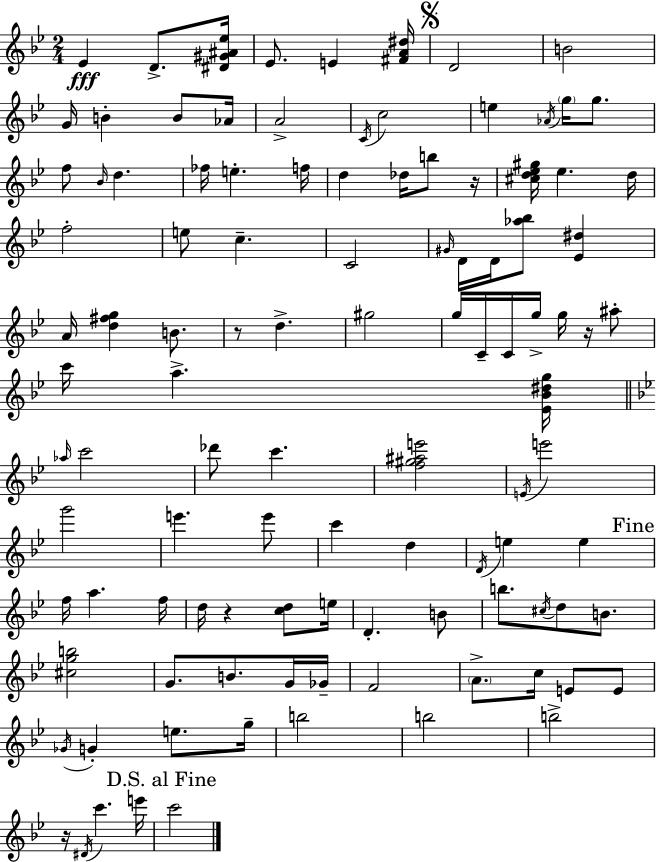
X:1
T:
M:2/4
L:1/8
K:Bb
!fff!E2 !accent!D3/2 [^D^G^Ae]/2 | E3/2 =E2 [^FA^d]/2 !segno!| D4 | =B4 |
G/2 .=B2 =B _A/2 | !accent!A4 | {/C/2} c4 | =e2 {/_A/2} g/2 g3/2 |
f {B/2} d3 | _f/2 .=e3 =f/2 | d2 _d/2 =b z/2 | [^cde^g]/2 e3 d/2 |
.f4 | =e !tenuto!c3 | C4 | {^G/2} D/2 D/2 [_ab] [E^d]2 |
A/2 [d^fg]2 =B3/2 | z !accent!d3 | ^g4 | g/2 !tenuto!C/2 C/2 !accent!g/2 g/2 z/2 .^a |
c'/2 !accent!a3 [EB^dg]/2 ||
K:Bb
{_a/2} c'4 | _d' c'3 | [f^g^a=e']4 | {/=E/2} =e'4 |
g'4 | =e'3 =e' | c'2 d2 | {/D/2} =e2 =e2 "^Fine"|
f/2 a3 f/2 | d/2 z2 [cd] =e/2 | .D3 =B | =b3/2 {/^c/2} d =B3/2 |
[^cg=b]4 | G3/2 =B3/2 G/2 !tenuto!_G/2 | F4 | !accent!A3/2 c/2 =E =E |
{/_G/2} .=G2 =e3/2 !tenuto!=g/2 | =b4 | =b4 | !accent!=b4 |
z/2 {/^D/2} c'3 =e'/2 | c'4 "^D.S. al Fine"|]